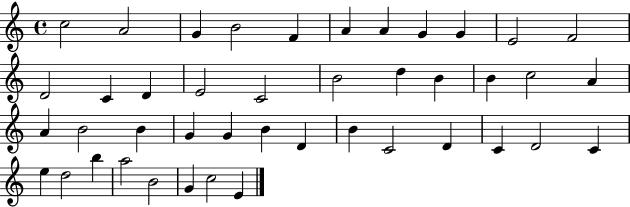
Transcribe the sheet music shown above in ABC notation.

X:1
T:
M:C
L:1/8
K:C
c4 A4 | G2 B4 F2 | A2 A2 G2 G2 | E4 F4 |
D4 C2 D2 | E4 C4 | B4 d2 B2 | B2 c4 A2 |
A2 B4 B2 | G2 G2 B2 D2 | B2 C4 D2 | C2 D4 C2 |
e2 d4 b2 | a4 B4 | G2 c4 E2 |]